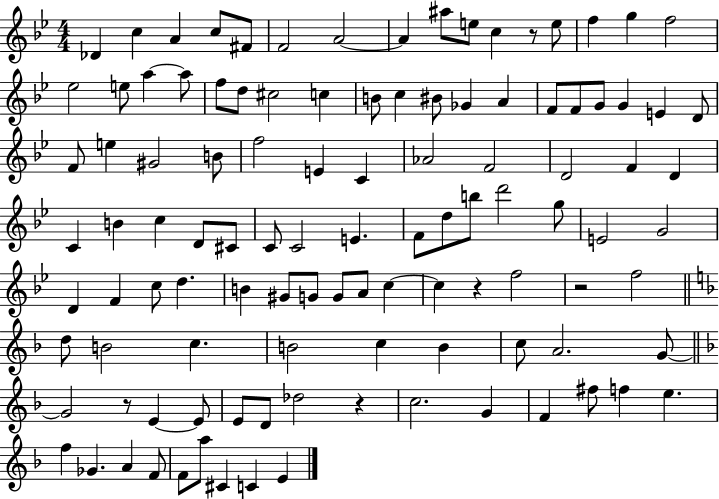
X:1
T:
M:4/4
L:1/8
K:Bb
_D2 c2 A2 c ^F | F4 A4- | A2 ^a =e c2 z =e | f2 g2 f4 |
e4 =e a2- a | f d ^c4 =c2 | =B c2 ^B _G2 A2 | F F G G2 =E2 D |
F =e2 ^G4 =B | f4 =E2 C2 | _A4 F4 | D4 F2 D2 |
C2 =B2 c2 D ^C | C C4 =E3 | F d =b d'4 g | =E4 G4 |
D2 F2 c d3 | =B2 ^G =G =G A c2- | c2 z2 f4 | z4 f4 ||
K:Dm
d =B4 c3 | =B4 c2 =B2 | c A6 G- ||
K:F
G4 z E2- E | E D _d4 z2 | c6 G2 | F2 ^f =f2 e3 |
f2 _G3 A2 F | F a ^C2 =C2 E2 |]